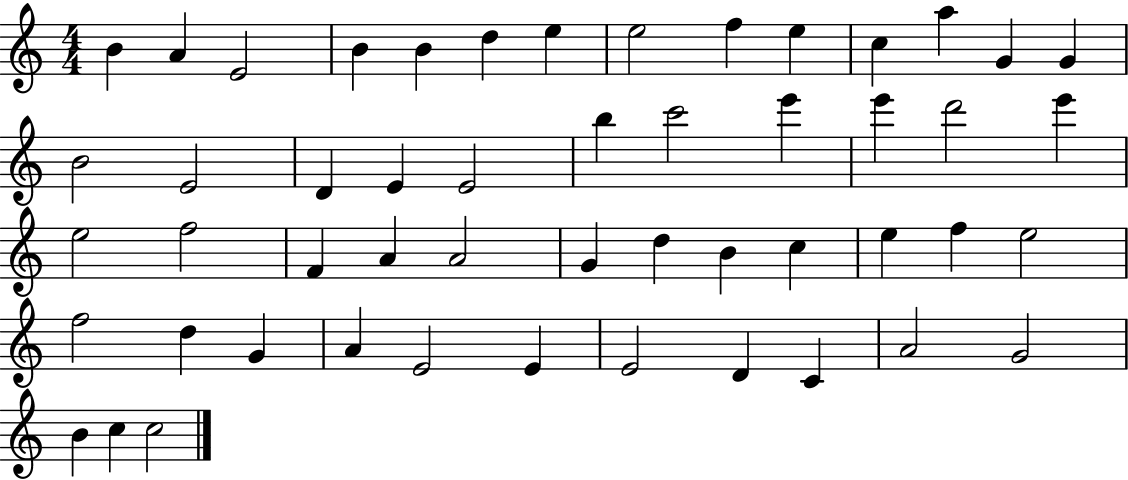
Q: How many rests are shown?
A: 0